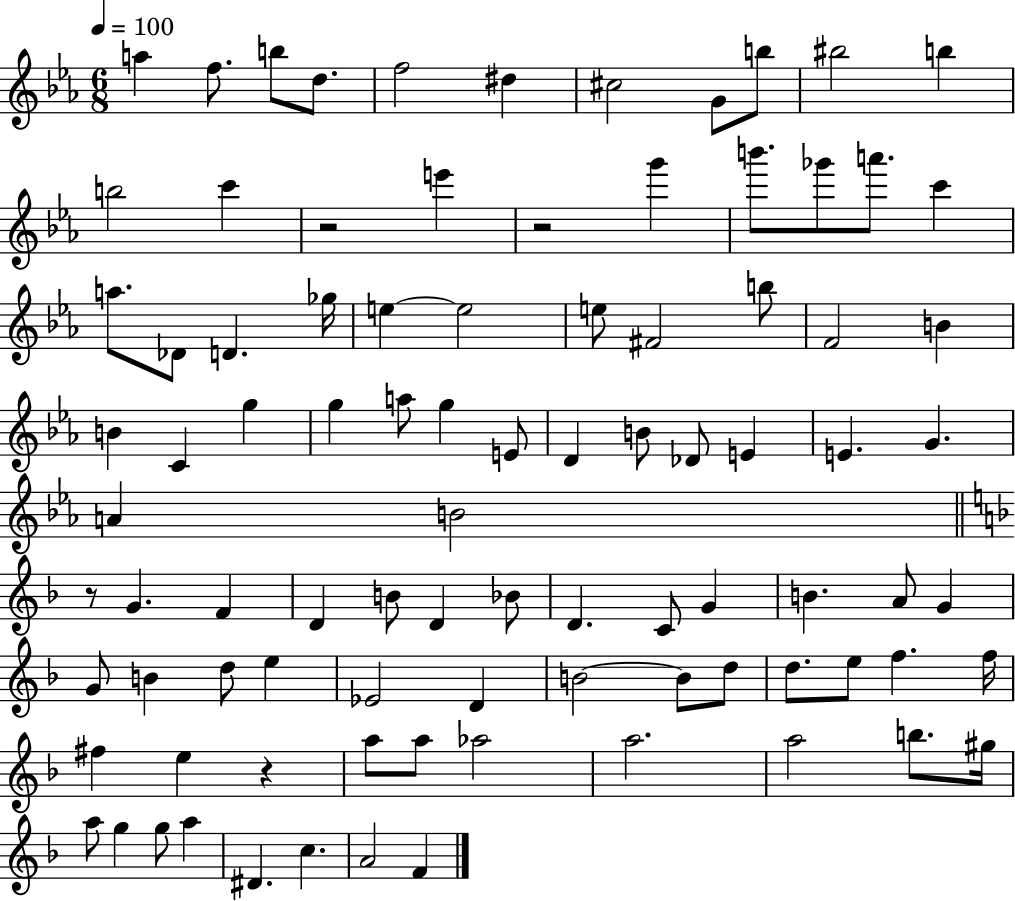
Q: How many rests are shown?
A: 4